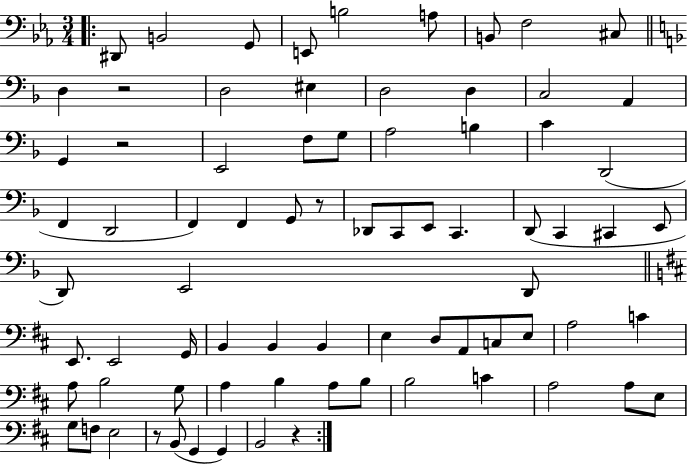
{
  \clef bass
  \numericTimeSignature
  \time 3/4
  \key ees \major
  \repeat volta 2 { \bar ".|:" dis,8 b,2 g,8 | e,8 b2 a8 | b,8 f2 cis8 | \bar "||" \break \key f \major d4 r2 | d2 eis4 | d2 d4 | c2 a,4 | \break g,4 r2 | e,2 f8 g8 | a2 b4 | c'4 d,2( | \break f,4 d,2 | f,4) f,4 g,8 r8 | des,8 c,8 e,8 c,4. | d,8( c,4 cis,4 e,8 | \break d,8) e,2 d,8 | \bar "||" \break \key d \major e,8. e,2 g,16 | b,4 b,4 b,4 | e4 d8 a,8 c8 e8 | a2 c'4 | \break a8 b2 g8 | a4 b4 a8 b8 | b2 c'4 | a2 a8 e8 | \break g8 f8 e2 | r8 b,8( g,4 g,4) | b,2 r4 | }
}